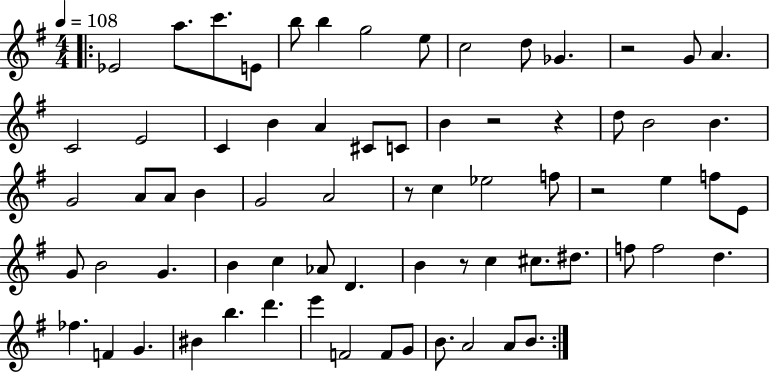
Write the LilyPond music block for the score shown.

{
  \clef treble
  \numericTimeSignature
  \time 4/4
  \key g \major
  \tempo 4 = 108
  \repeat volta 2 { \bar ".|:" ees'2 a''8. c'''8. e'8 | b''8 b''4 g''2 e''8 | c''2 d''8 ges'4. | r2 g'8 a'4. | \break c'2 e'2 | c'4 b'4 a'4 cis'8 c'8 | b'4 r2 r4 | d''8 b'2 b'4. | \break g'2 a'8 a'8 b'4 | g'2 a'2 | r8 c''4 ees''2 f''8 | r2 e''4 f''8 e'8 | \break g'8 b'2 g'4. | b'4 c''4 aes'8 d'4. | b'4 r8 c''4 cis''8. dis''8. | f''8 f''2 d''4. | \break fes''4. f'4 g'4. | bis'4 b''4. d'''4. | e'''4 f'2 f'8 g'8 | b'8. a'2 a'8 b'8. | \break }
}